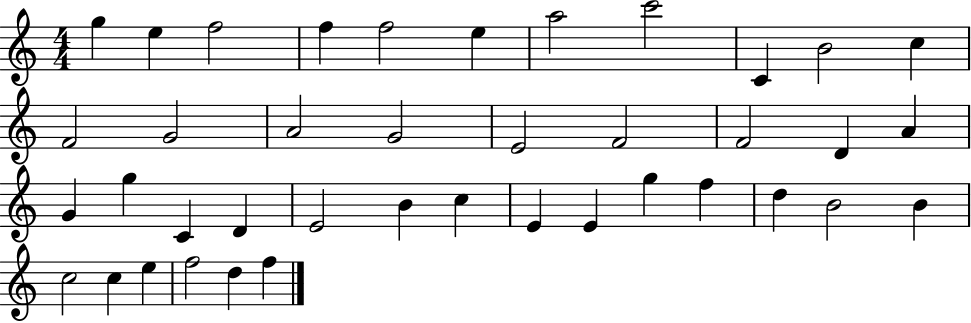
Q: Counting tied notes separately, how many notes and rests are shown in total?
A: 40